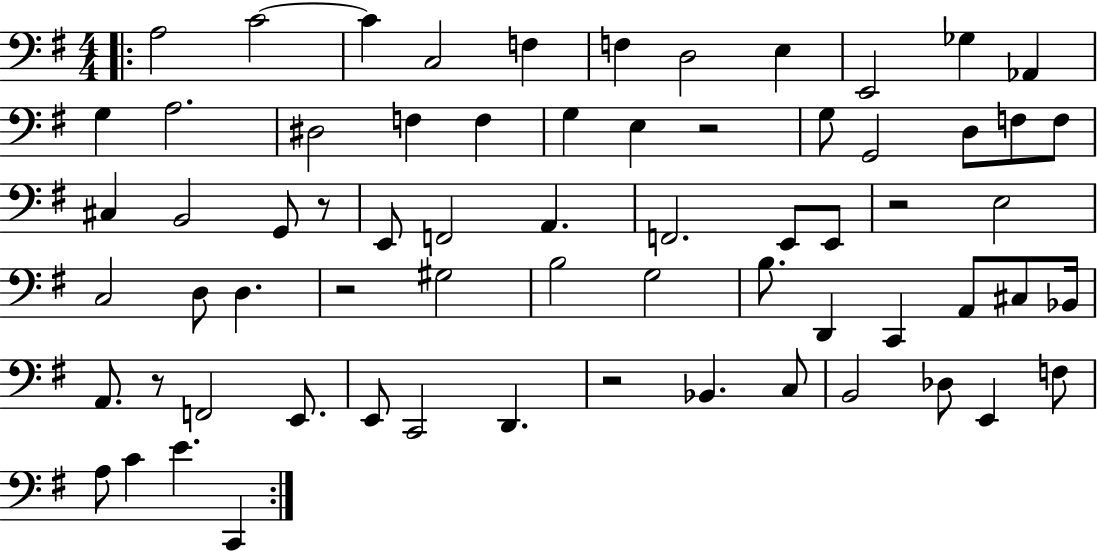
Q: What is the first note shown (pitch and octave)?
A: A3